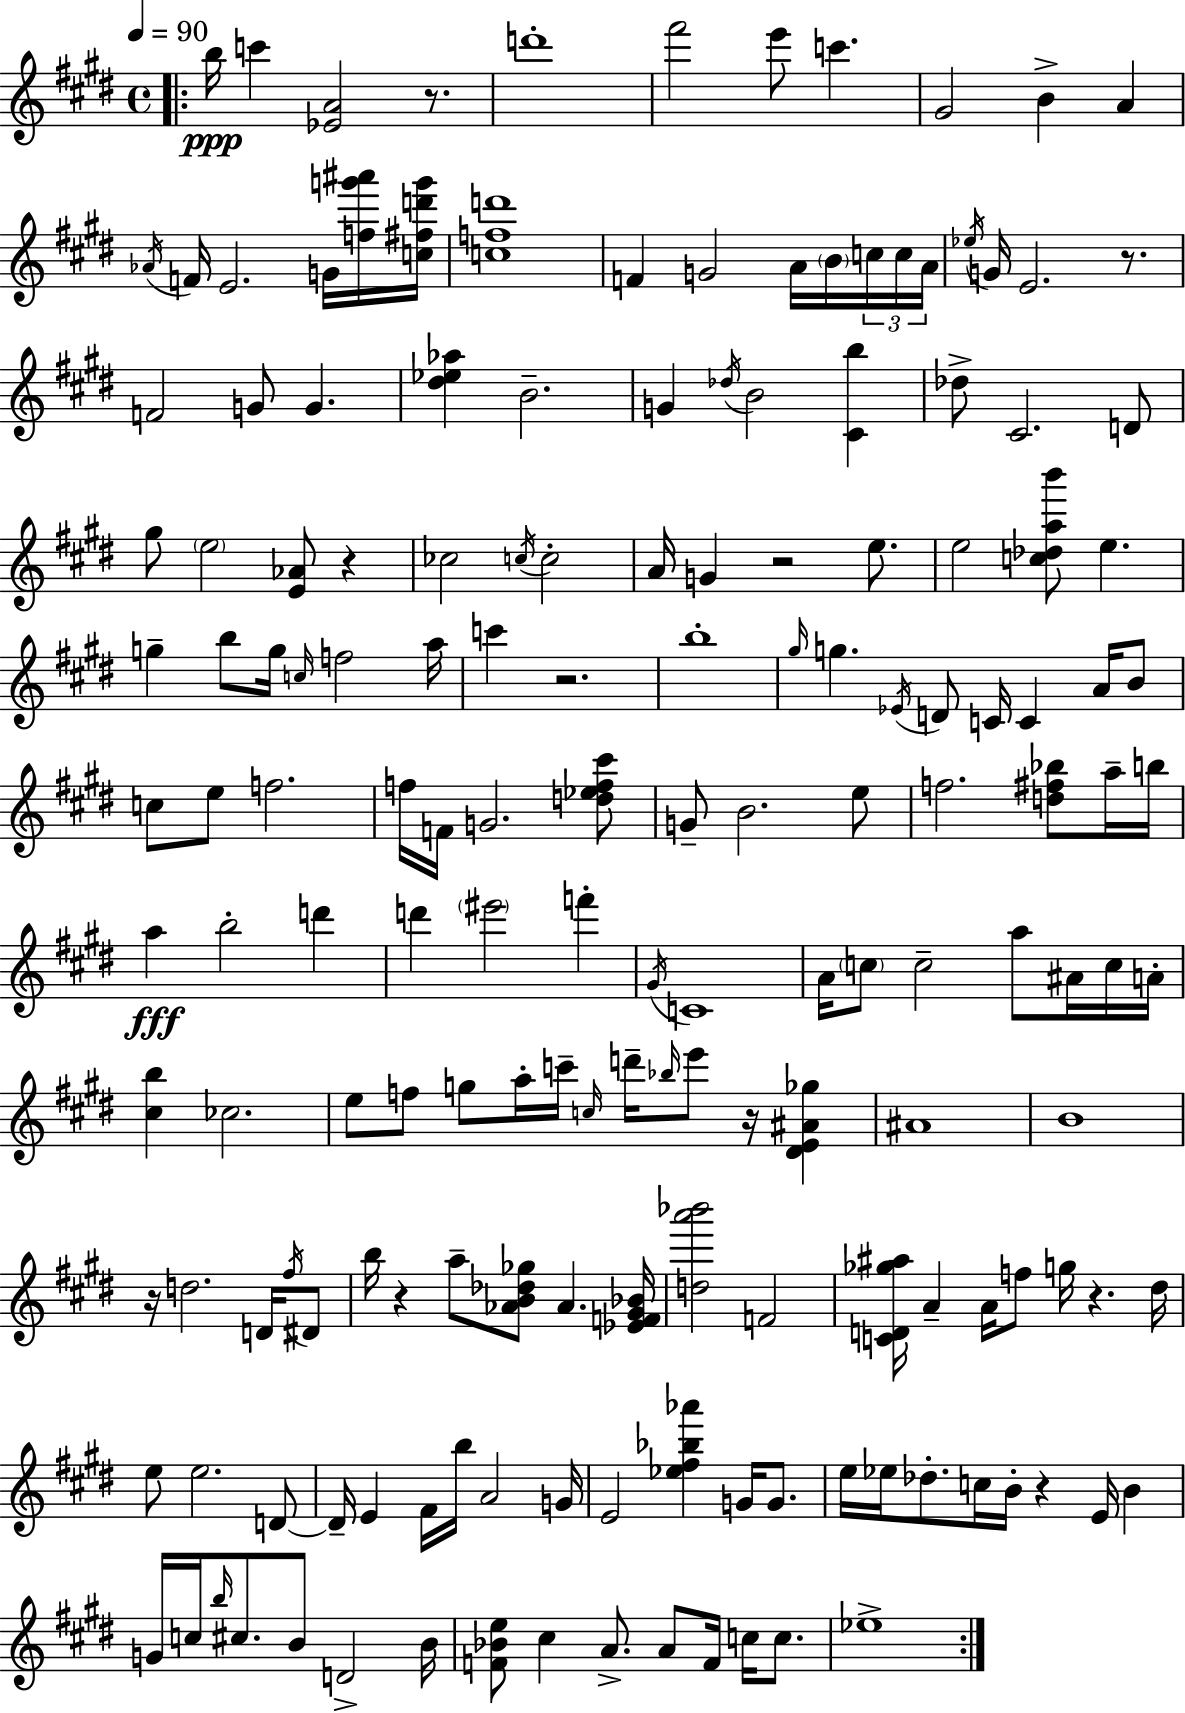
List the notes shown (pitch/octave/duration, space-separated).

B5/s C6/q [Eb4,A4]/h R/e. D6/w F#6/h E6/e C6/q. G#4/h B4/q A4/q {Ab4/s} F4/s E4/h. G4/s [F5,G6,A#6]/s [C5,F#5,D6,G6]/s [C5,F5,D6]/w F4/q G4/h A4/s B4/s 3(C5/s C5/s A4/s) {Eb5/s} G4/s E4/h. R/e. F4/h G4/e G4/q. [D#5,Eb5,Ab5]/q B4/h. G4/q {Db5/s} B4/h [C#4,B5]/q Db5/e C#4/h. D4/e G#5/e E5/h [E4,Ab4]/e R/q Cb5/h {C5/s} C5/h A4/s G4/q R/h E5/e. E5/h [C5,Db5,A5,B6]/e E5/q. G5/q B5/e G5/s {C5/s} F5/h A5/s C6/q R/h. B5/w {G#5/s} G5/q. {Eb4/s} D4/e C4/s C4/q A4/s B4/e C5/e E5/e F5/h. F5/s F4/s G4/h. [D5,Eb5,F5,C#6]/e G4/e B4/h. E5/e F5/h. [D5,F#5,Bb5]/e A5/s B5/s A5/q B5/h D6/q D6/q E#6/h F6/q {G#4/s} C4/w A4/s C5/e C5/h A5/e A#4/s C5/s A4/s [C#5,B5]/q Cb5/h. E5/e F5/e G5/e A5/s C6/s {C5/s} D6/s {Bb5/s} E6/e R/s [D#4,E4,A#4,Gb5]/q A#4/w B4/w R/s D5/h. D4/s {F#5/s} D#4/e B5/s R/q A5/e [Ab4,B4,Db5,Gb5]/e Ab4/q. [Eb4,F4,G#4,Bb4]/s [D5,A6,Bb6]/h F4/h [C4,D4,Gb5,A#5]/s A4/q A4/s F5/e G5/s R/q. D#5/s E5/e E5/h. D4/e D4/s E4/q F#4/s B5/s A4/h G4/s E4/h [Eb5,F#5,Bb5,Ab6]/q G4/s G4/e. E5/s Eb5/s Db5/e. C5/s B4/s R/q E4/s B4/q G4/s C5/s {B5/s} C#5/e. B4/e D4/h B4/s [F4,Bb4,E5]/e C#5/q A4/e. A4/e F4/s C5/s C5/e. Eb5/w